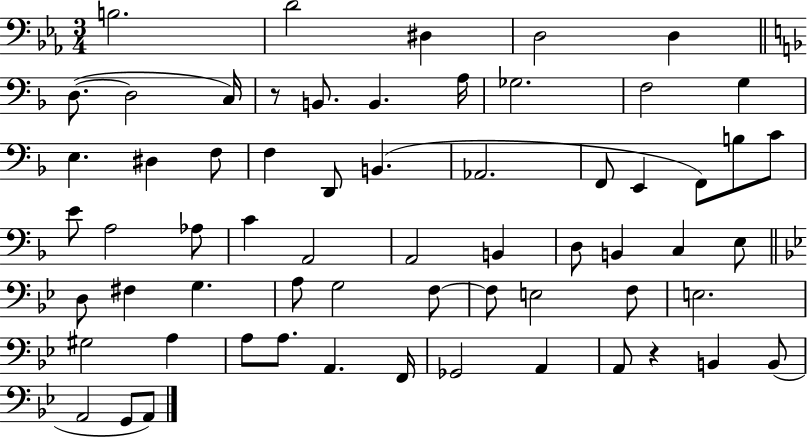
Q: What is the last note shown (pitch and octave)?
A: A2